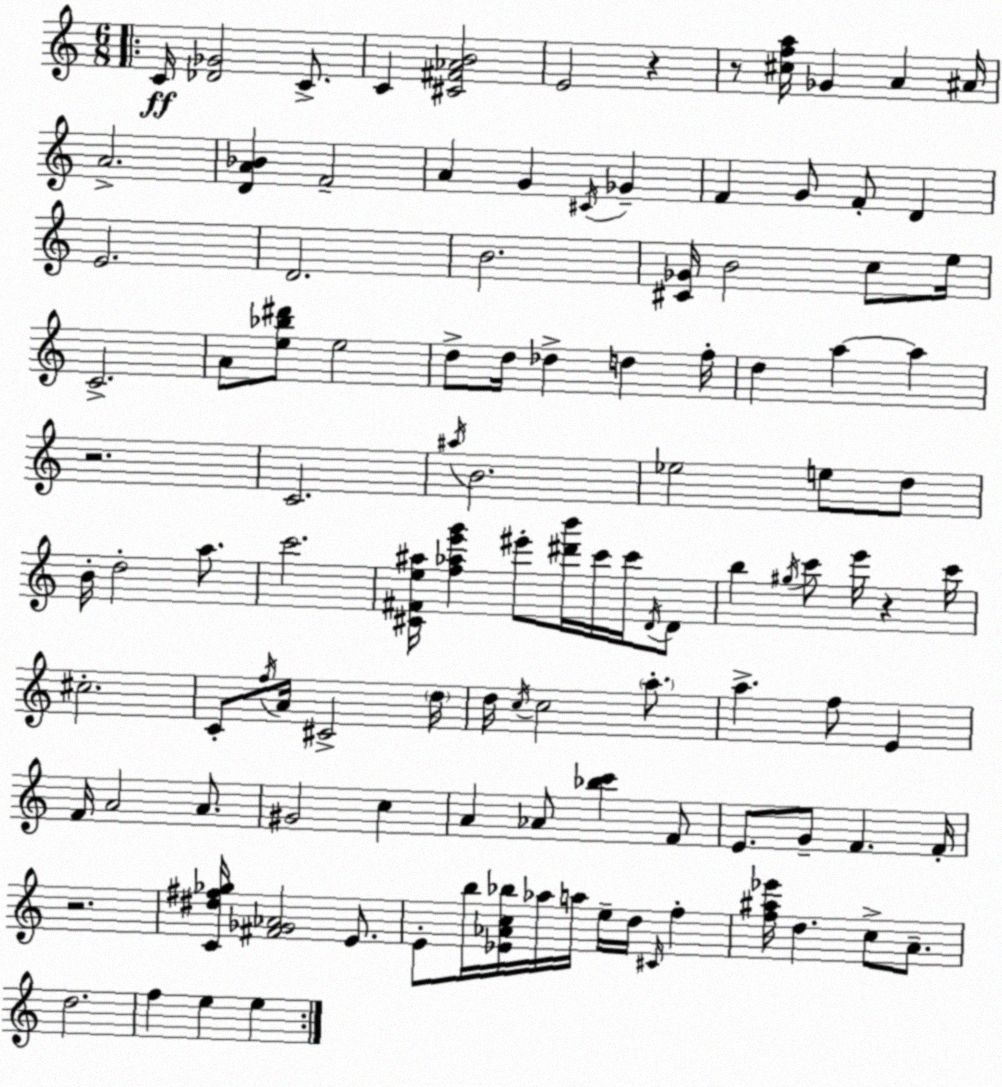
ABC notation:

X:1
T:
M:6/8
L:1/8
K:Am
|: !ff!C/2 [_D_G]4 !accent!C3/2 | C2 [^C^F_AB]4 | E4 z2 | z [^cfa]/2 _G2 A2 ^A/2 |
!accent!A6 | [DA_B]2 !tenuto!F4 | A2 G2 {/^C/2} !tenuto!_G2 | F2 G .F D2 |
E6 | D6 | B6 | [^C_G]/2 B4 =c e/2 |
!accent!C6 | A [e_b^d'] e4 | !accent!d d/2 !accent!_d2 =d2 .f/2 | d2 a2- a2 |
z6 | C6 | {/^a/2} B6 | _e4 =e d |
.B/2 .d4 a3/2 | c'6 | [^C^Fe^a]/2 [=f_ae'g']2 .^e' [^d'b']/2 =c'/2 =c'/2 {/=D/2} =D | b2 {/^g/2} c' e'/2 z2 c'/2 |
.^c6 | .C {/f/2} A/2 !accent!^C4 d/2 | d/2 {/c/2} c4 .a3/2 | !accent!a3 f E2 |
F/2 A4 A3/2 | ^G4 c2 | A2 _A [_bc']2 F | E3/2 !tenuto!G F3 .F/2 |
z6 | [C^d^f_g]/2 [^F_G_A]4 E3/2 | .E b/2 [_E_Ac_b]/2 _a/2 =a/2 !tenuto!=e/2 d/2 {^C/2} .f2 | [f^a_e']/2 d3 !accent!c !tenuto!=A3/2 |
d6 | f2 e2 e2 :|